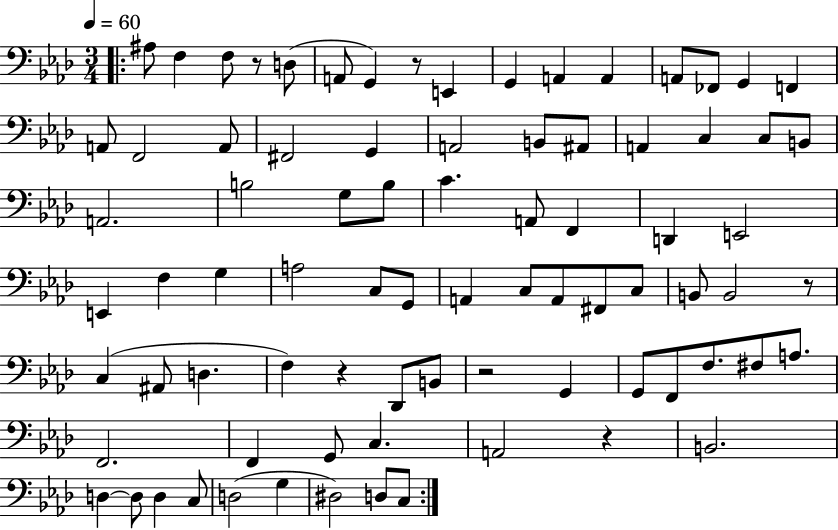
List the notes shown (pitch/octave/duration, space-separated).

A#3/e F3/q F3/e R/e D3/e A2/e G2/q R/e E2/q G2/q A2/q A2/q A2/e Fb2/e G2/q F2/q A2/e F2/h A2/e F#2/h G2/q A2/h B2/e A#2/e A2/q C3/q C3/e B2/e A2/h. B3/h G3/e B3/e C4/q. A2/e F2/q D2/q E2/h E2/q F3/q G3/q A3/h C3/e G2/e A2/q C3/e A2/e F#2/e C3/e B2/e B2/h R/e C3/q A#2/e D3/q. F3/q R/q Db2/e B2/e R/h G2/q G2/e F2/e F3/e. F#3/e A3/e. F2/h. F2/q G2/e C3/q. A2/h R/q B2/h. D3/q D3/e D3/q C3/e D3/h G3/q D#3/h D3/e C3/e